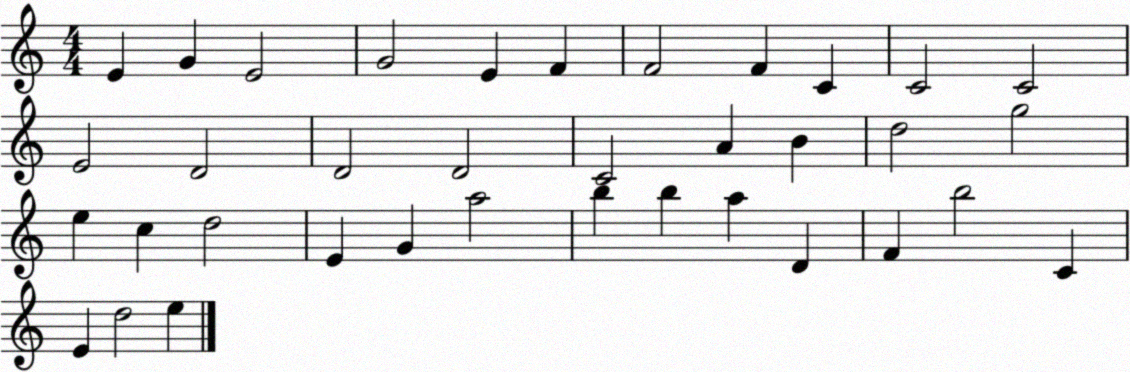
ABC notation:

X:1
T:
M:4/4
L:1/8
K:C
E2 G2 E4 | G4 E2 F2 | F4 F2 C2 | C4 C4 |
E4 D4 | D4 D4 | C4 A2 B2 | d4 g4 |
e2 c2 d4 | E2 G2 a4 | b2 b2 a2 D2 | F2 b4 C2 |
E2 d4 e2 |]